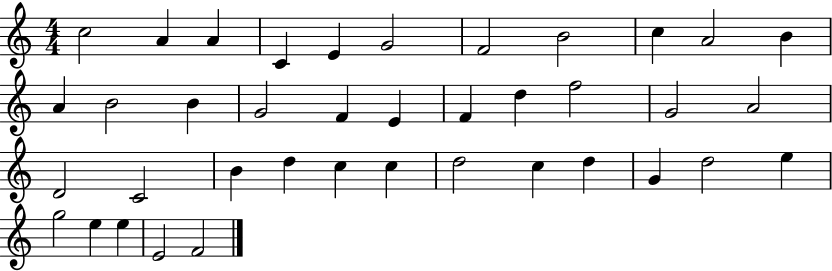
C5/h A4/q A4/q C4/q E4/q G4/h F4/h B4/h C5/q A4/h B4/q A4/q B4/h B4/q G4/h F4/q E4/q F4/q D5/q F5/h G4/h A4/h D4/h C4/h B4/q D5/q C5/q C5/q D5/h C5/q D5/q G4/q D5/h E5/q G5/h E5/q E5/q E4/h F4/h